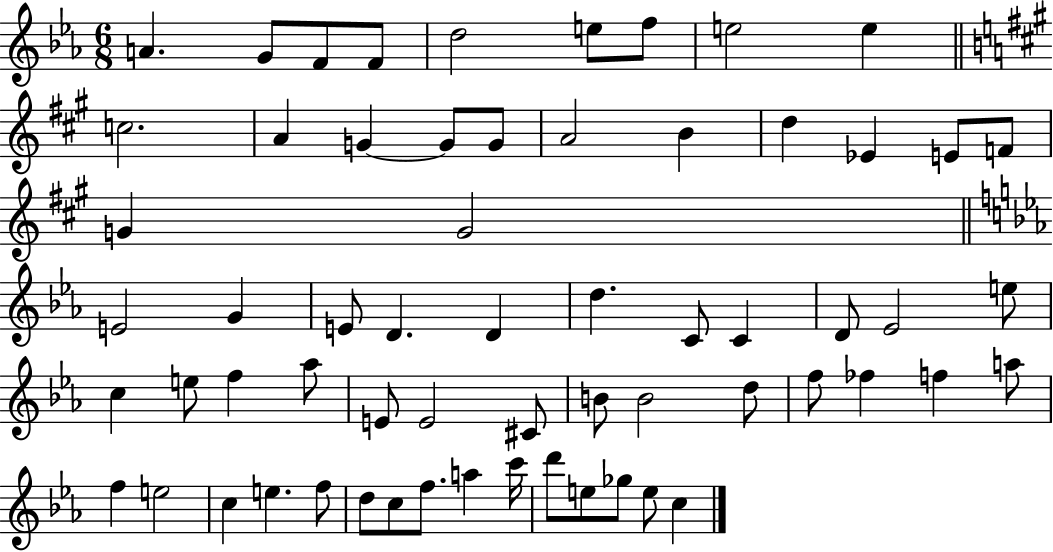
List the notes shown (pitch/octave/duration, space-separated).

A4/q. G4/e F4/e F4/e D5/h E5/e F5/e E5/h E5/q C5/h. A4/q G4/q G4/e G4/e A4/h B4/q D5/q Eb4/q E4/e F4/e G4/q G4/h E4/h G4/q E4/e D4/q. D4/q D5/q. C4/e C4/q D4/e Eb4/h E5/e C5/q E5/e F5/q Ab5/e E4/e E4/h C#4/e B4/e B4/h D5/e F5/e Fb5/q F5/q A5/e F5/q E5/h C5/q E5/q. F5/e D5/e C5/e F5/e. A5/q C6/s D6/e E5/e Gb5/e E5/e C5/q